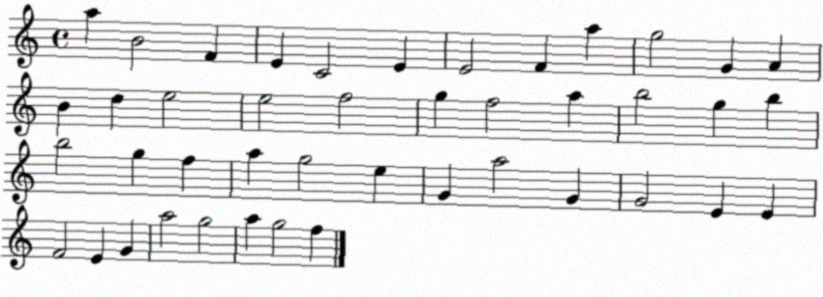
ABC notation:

X:1
T:
M:C
L:1/8
K:C
a2 B4 F2 | E2 C4 E2 | E4 F2 a2 | g4 G2 A2 |
B2 d2 e4 | e4 f4 | g2 f4 a2 | b4 g2 b2 |
b4 g2 f2 | a2 g4 e2 | G2 a4 G2 | G4 E2 E2 |
F4 E2 G2 | a4 g4 | a2 g4 f2 |]